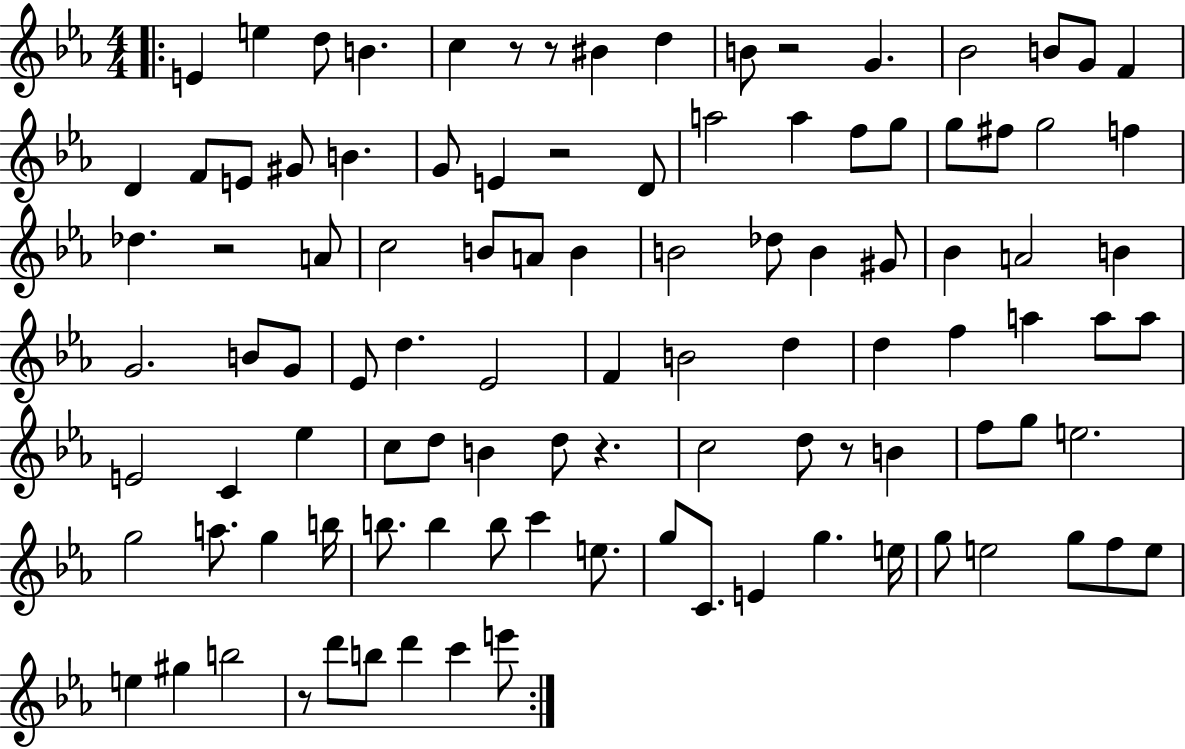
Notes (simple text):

E4/q E5/q D5/e B4/q. C5/q R/e R/e B#4/q D5/q B4/e R/h G4/q. Bb4/h B4/e G4/e F4/q D4/q F4/e E4/e G#4/e B4/q. G4/e E4/q R/h D4/e A5/h A5/q F5/e G5/e G5/e F#5/e G5/h F5/q Db5/q. R/h A4/e C5/h B4/e A4/e B4/q B4/h Db5/e B4/q G#4/e Bb4/q A4/h B4/q G4/h. B4/e G4/e Eb4/e D5/q. Eb4/h F4/q B4/h D5/q D5/q F5/q A5/q A5/e A5/e E4/h C4/q Eb5/q C5/e D5/e B4/q D5/e R/q. C5/h D5/e R/e B4/q F5/e G5/e E5/h. G5/h A5/e. G5/q B5/s B5/e. B5/q B5/e C6/q E5/e. G5/e C4/e. E4/q G5/q. E5/s G5/e E5/h G5/e F5/e E5/e E5/q G#5/q B5/h R/e D6/e B5/e D6/q C6/q E6/e